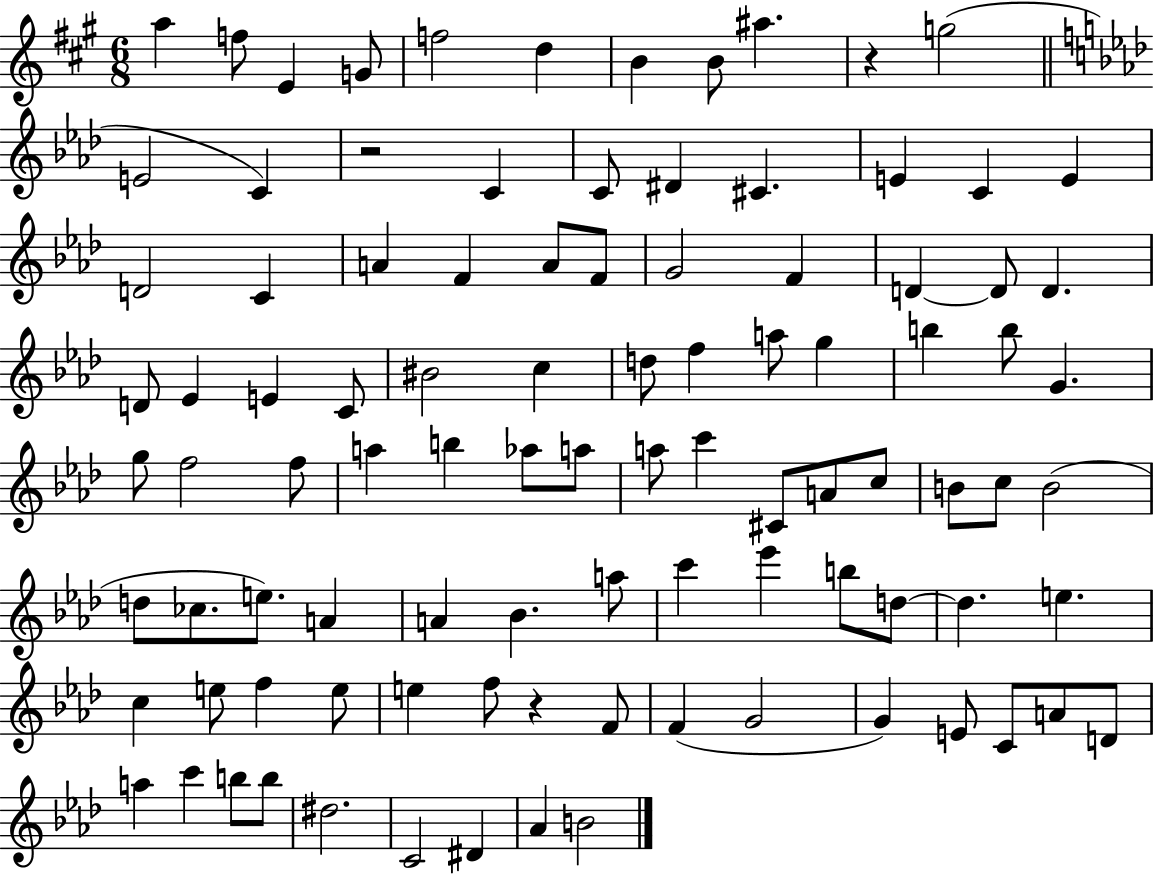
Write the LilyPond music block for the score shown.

{
  \clef treble
  \numericTimeSignature
  \time 6/8
  \key a \major
  a''4 f''8 e'4 g'8 | f''2 d''4 | b'4 b'8 ais''4. | r4 g''2( | \break \bar "||" \break \key aes \major e'2 c'4) | r2 c'4 | c'8 dis'4 cis'4. | e'4 c'4 e'4 | \break d'2 c'4 | a'4 f'4 a'8 f'8 | g'2 f'4 | d'4~ d'8 d'4. | \break d'8 ees'4 e'4 c'8 | bis'2 c''4 | d''8 f''4 a''8 g''4 | b''4 b''8 g'4. | \break g''8 f''2 f''8 | a''4 b''4 aes''8 a''8 | a''8 c'''4 cis'8 a'8 c''8 | b'8 c''8 b'2( | \break d''8 ces''8. e''8.) a'4 | a'4 bes'4. a''8 | c'''4 ees'''4 b''8 d''8~ | d''4. e''4. | \break c''4 e''8 f''4 e''8 | e''4 f''8 r4 f'8 | f'4( g'2 | g'4) e'8 c'8 a'8 d'8 | \break a''4 c'''4 b''8 b''8 | dis''2. | c'2 dis'4 | aes'4 b'2 | \break \bar "|."
}